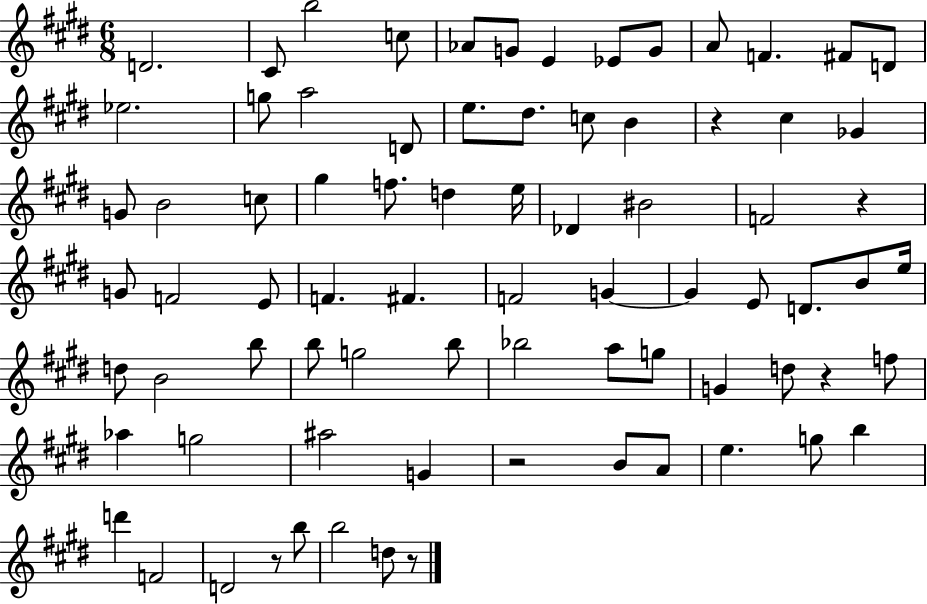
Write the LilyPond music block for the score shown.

{
  \clef treble
  \numericTimeSignature
  \time 6/8
  \key e \major
  d'2. | cis'8 b''2 c''8 | aes'8 g'8 e'4 ees'8 g'8 | a'8 f'4. fis'8 d'8 | \break ees''2. | g''8 a''2 d'8 | e''8. dis''8. c''8 b'4 | r4 cis''4 ges'4 | \break g'8 b'2 c''8 | gis''4 f''8. d''4 e''16 | des'4 bis'2 | f'2 r4 | \break g'8 f'2 e'8 | f'4. fis'4. | f'2 g'4~ | g'4 e'8 d'8. b'8 e''16 | \break d''8 b'2 b''8 | b''8 g''2 b''8 | bes''2 a''8 g''8 | g'4 d''8 r4 f''8 | \break aes''4 g''2 | ais''2 g'4 | r2 b'8 a'8 | e''4. g''8 b''4 | \break d'''4 f'2 | d'2 r8 b''8 | b''2 d''8 r8 | \bar "|."
}